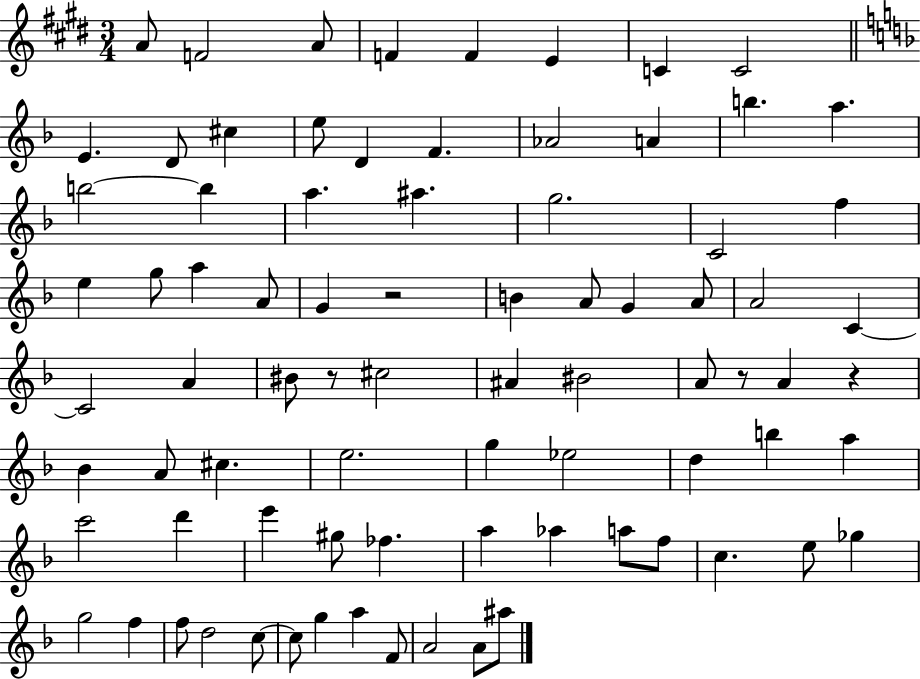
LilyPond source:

{
  \clef treble
  \numericTimeSignature
  \time 3/4
  \key e \major
  a'8 f'2 a'8 | f'4 f'4 e'4 | c'4 c'2 | \bar "||" \break \key f \major e'4. d'8 cis''4 | e''8 d'4 f'4. | aes'2 a'4 | b''4. a''4. | \break b''2~ b''4 | a''4. ais''4. | g''2. | c'2 f''4 | \break e''4 g''8 a''4 a'8 | g'4 r2 | b'4 a'8 g'4 a'8 | a'2 c'4~ | \break c'2 a'4 | bis'8 r8 cis''2 | ais'4 bis'2 | a'8 r8 a'4 r4 | \break bes'4 a'8 cis''4. | e''2. | g''4 ees''2 | d''4 b''4 a''4 | \break c'''2 d'''4 | e'''4 gis''8 fes''4. | a''4 aes''4 a''8 f''8 | c''4. e''8 ges''4 | \break g''2 f''4 | f''8 d''2 c''8~ | c''8 g''4 a''4 f'8 | a'2 a'8 ais''8 | \break \bar "|."
}